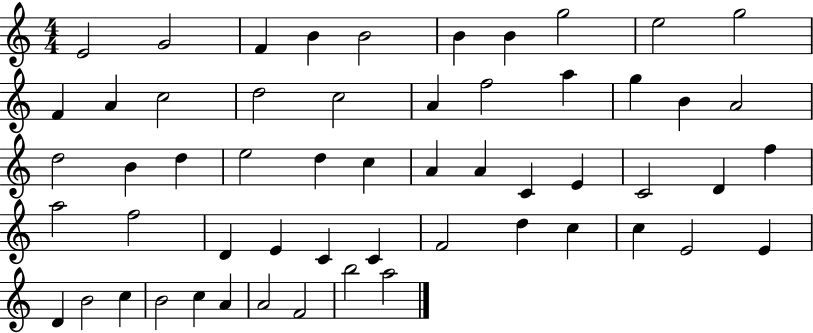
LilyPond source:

{
  \clef treble
  \numericTimeSignature
  \time 4/4
  \key c \major
  e'2 g'2 | f'4 b'4 b'2 | b'4 b'4 g''2 | e''2 g''2 | \break f'4 a'4 c''2 | d''2 c''2 | a'4 f''2 a''4 | g''4 b'4 a'2 | \break d''2 b'4 d''4 | e''2 d''4 c''4 | a'4 a'4 c'4 e'4 | c'2 d'4 f''4 | \break a''2 f''2 | d'4 e'4 c'4 c'4 | f'2 d''4 c''4 | c''4 e'2 e'4 | \break d'4 b'2 c''4 | b'2 c''4 a'4 | a'2 f'2 | b''2 a''2 | \break \bar "|."
}